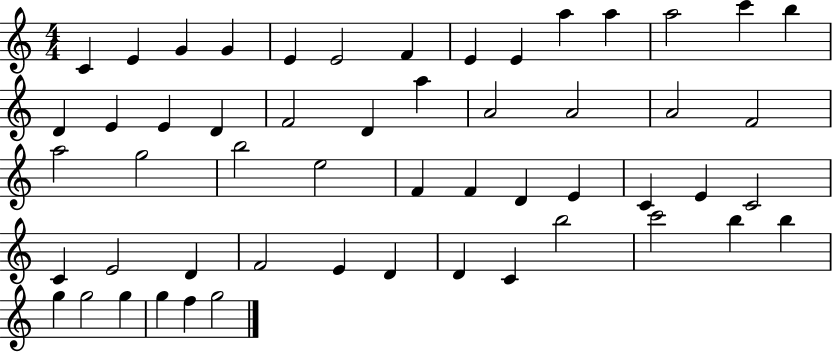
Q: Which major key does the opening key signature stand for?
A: C major